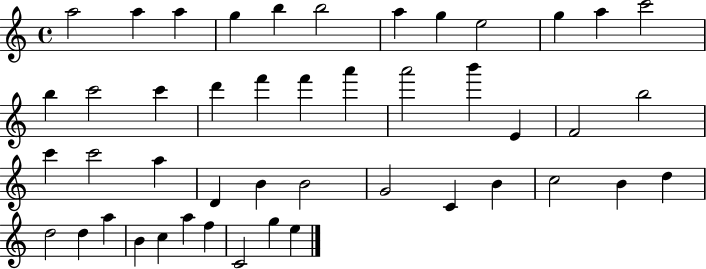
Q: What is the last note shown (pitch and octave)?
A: E5